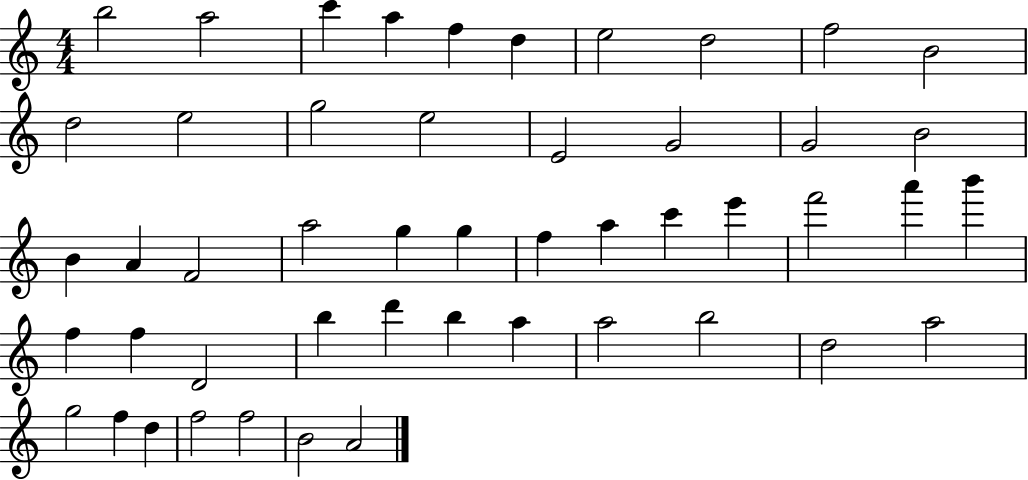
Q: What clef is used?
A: treble